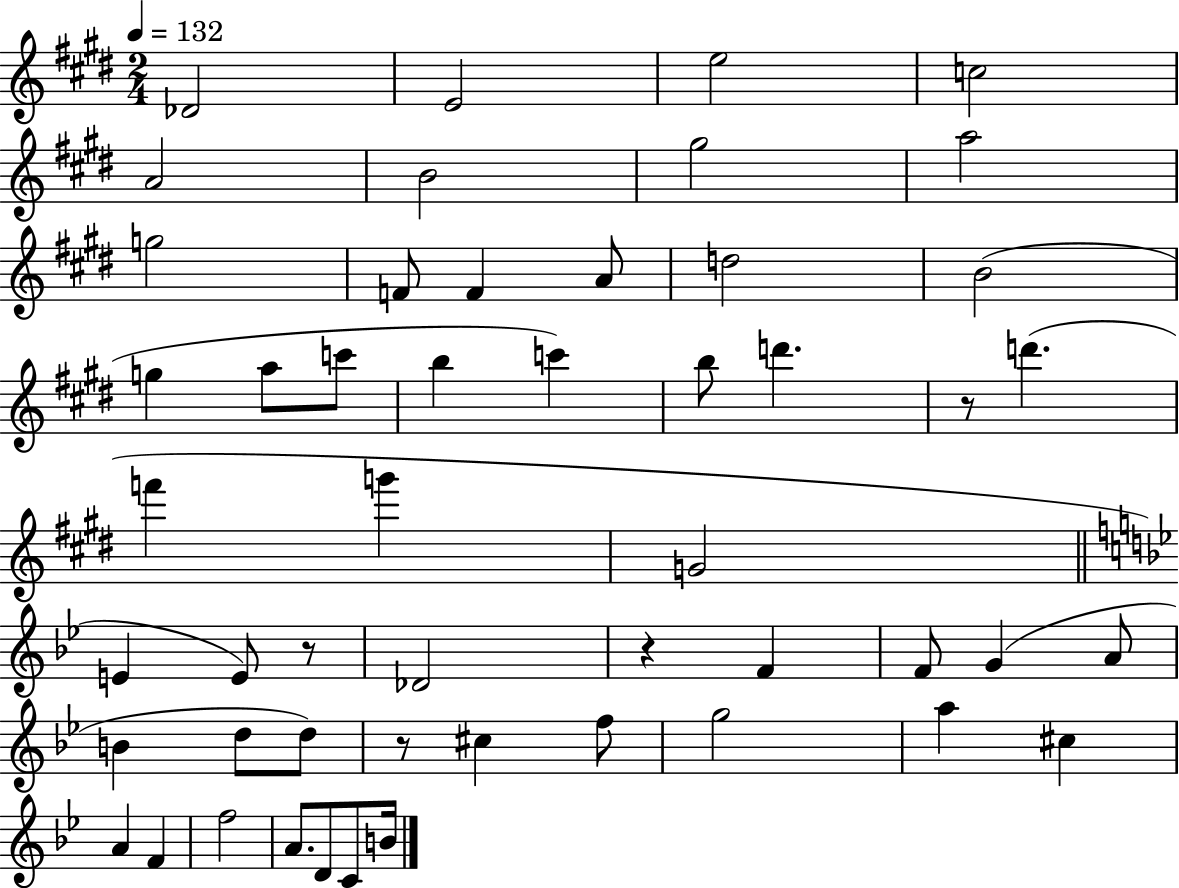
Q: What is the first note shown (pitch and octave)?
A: Db4